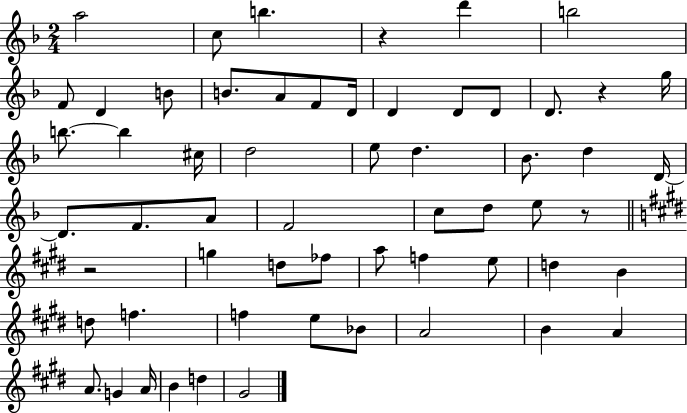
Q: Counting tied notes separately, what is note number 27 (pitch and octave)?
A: D4